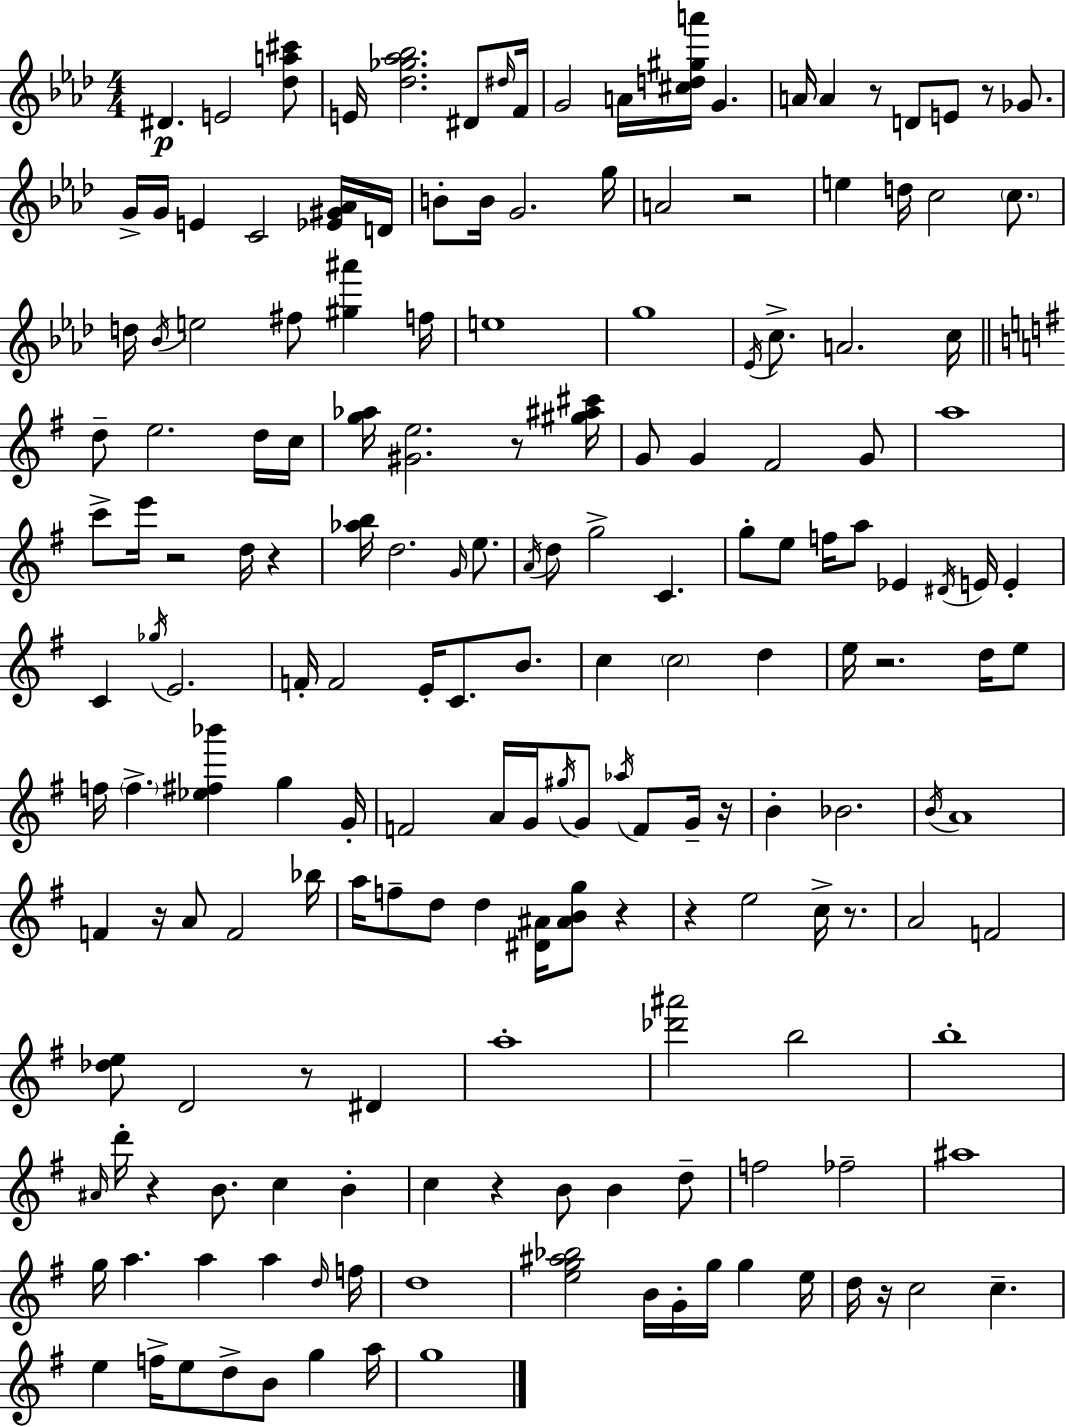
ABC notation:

X:1
T:
M:4/4
L:1/8
K:Fm
!p!^D3 =E4 [_d=a^c'] | =E/2 [d_gab]6 ^D {^d/2} F/2 | G4 =A/2 [^c=d^g=a']/2 =G3 | =A/2 =A2 z =D =E z _G3/2 |
!accent!G/2 G/2 =E2 C4 [_E^GA]/2 =D/2 | .=B =B/2 G6 g/2 | =A4 z4 | =e2 =d/2 c4 c3/2 |
=d/2 {/B/2} =e4 ^f [^g^a']2 =f/2 | =e8 | g8 | {/E/2} !accent!c3/2 =A6 c/2 ||
K:G
!tenuto!d e6 d/2 c/2 | [g_a]/2 [^Ge]6 z [^g^a^c']/2 | G G2 F4 G | a8 |
!accent!c' e'/2 z4 d/2 z2 | [_ab]/2 d6 {G/2} e3/2 | {/A/2} d !accent!g4 C3 | .g e =f/2 a _E2 {/^D/2} =E/2 .=E2 |
C2 {/_g/2} E6 | .=F/2 =F4 .E/2 C3/2 B3/2 | c2 c4 d2 | e/2 z6 d/2 e |
=f/2 !accent!=f3 [_e^f_b']2 g2 .G/2 | =F4 A/2 G/2 {/^g/2} =G {/_a/2} =F !tenuto!=G/2 z/2 | .B2 _B6 | {/B/2} A8 |
=F2 z/2 A =F4 _b/2 | a/2 !tenuto!=f d d2 [^D^A]/2 [^ABg] z2 | z2 e4 !accent!c/2 z3/2 | A4 =F4 |
[_de] =D4 z ^D2 | .a8 | [_d'^a']4 b4 | .b8 |
{^A/2} .d'/2 z2 B3/2 c2 .B2 | c2 z2 B B2 !tenuto!d | =f4 !tenuto!_f4 | ^a8 |
g/2 a3 a2 a2 {d/2} =f/2 | d8 | [eg^a_b]4 =B/2 .G/2 g/2 g2 e/2 | d/2 z/2 c4 !tenuto!c3 |
e2 !accent!=f/2 e !accent!d B g2 a/2 | g8 |]